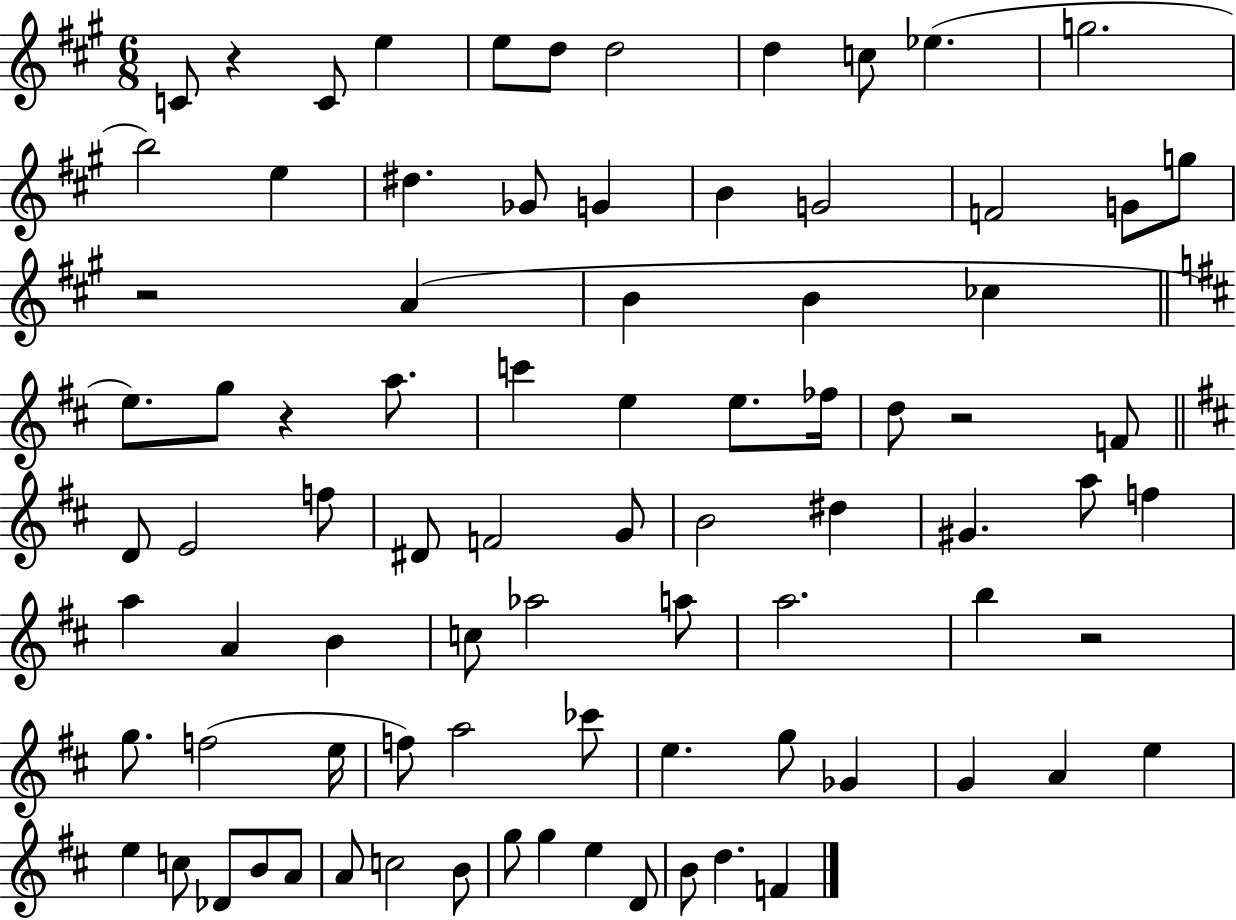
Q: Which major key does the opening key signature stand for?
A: A major